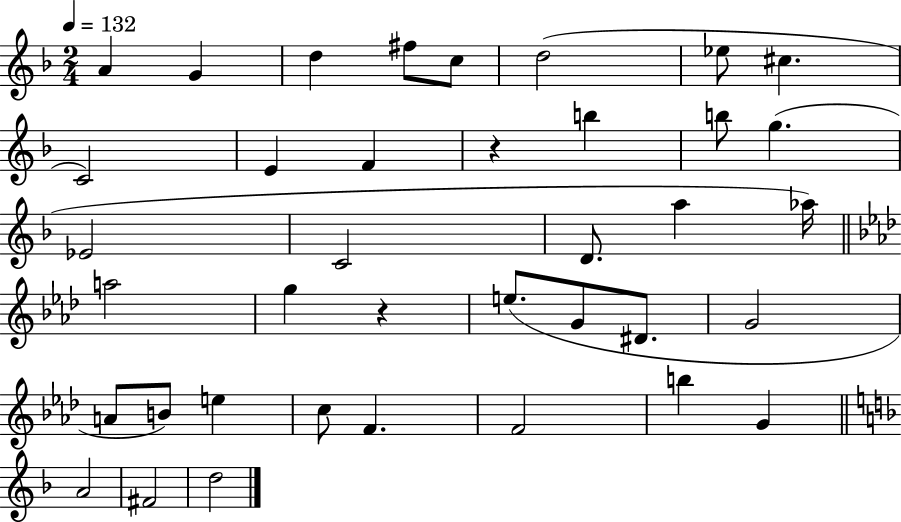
A4/q G4/q D5/q F#5/e C5/e D5/h Eb5/e C#5/q. C4/h E4/q F4/q R/q B5/q B5/e G5/q. Eb4/h C4/h D4/e. A5/q Ab5/s A5/h G5/q R/q E5/e. G4/e D#4/e. G4/h A4/e B4/e E5/q C5/e F4/q. F4/h B5/q G4/q A4/h F#4/h D5/h